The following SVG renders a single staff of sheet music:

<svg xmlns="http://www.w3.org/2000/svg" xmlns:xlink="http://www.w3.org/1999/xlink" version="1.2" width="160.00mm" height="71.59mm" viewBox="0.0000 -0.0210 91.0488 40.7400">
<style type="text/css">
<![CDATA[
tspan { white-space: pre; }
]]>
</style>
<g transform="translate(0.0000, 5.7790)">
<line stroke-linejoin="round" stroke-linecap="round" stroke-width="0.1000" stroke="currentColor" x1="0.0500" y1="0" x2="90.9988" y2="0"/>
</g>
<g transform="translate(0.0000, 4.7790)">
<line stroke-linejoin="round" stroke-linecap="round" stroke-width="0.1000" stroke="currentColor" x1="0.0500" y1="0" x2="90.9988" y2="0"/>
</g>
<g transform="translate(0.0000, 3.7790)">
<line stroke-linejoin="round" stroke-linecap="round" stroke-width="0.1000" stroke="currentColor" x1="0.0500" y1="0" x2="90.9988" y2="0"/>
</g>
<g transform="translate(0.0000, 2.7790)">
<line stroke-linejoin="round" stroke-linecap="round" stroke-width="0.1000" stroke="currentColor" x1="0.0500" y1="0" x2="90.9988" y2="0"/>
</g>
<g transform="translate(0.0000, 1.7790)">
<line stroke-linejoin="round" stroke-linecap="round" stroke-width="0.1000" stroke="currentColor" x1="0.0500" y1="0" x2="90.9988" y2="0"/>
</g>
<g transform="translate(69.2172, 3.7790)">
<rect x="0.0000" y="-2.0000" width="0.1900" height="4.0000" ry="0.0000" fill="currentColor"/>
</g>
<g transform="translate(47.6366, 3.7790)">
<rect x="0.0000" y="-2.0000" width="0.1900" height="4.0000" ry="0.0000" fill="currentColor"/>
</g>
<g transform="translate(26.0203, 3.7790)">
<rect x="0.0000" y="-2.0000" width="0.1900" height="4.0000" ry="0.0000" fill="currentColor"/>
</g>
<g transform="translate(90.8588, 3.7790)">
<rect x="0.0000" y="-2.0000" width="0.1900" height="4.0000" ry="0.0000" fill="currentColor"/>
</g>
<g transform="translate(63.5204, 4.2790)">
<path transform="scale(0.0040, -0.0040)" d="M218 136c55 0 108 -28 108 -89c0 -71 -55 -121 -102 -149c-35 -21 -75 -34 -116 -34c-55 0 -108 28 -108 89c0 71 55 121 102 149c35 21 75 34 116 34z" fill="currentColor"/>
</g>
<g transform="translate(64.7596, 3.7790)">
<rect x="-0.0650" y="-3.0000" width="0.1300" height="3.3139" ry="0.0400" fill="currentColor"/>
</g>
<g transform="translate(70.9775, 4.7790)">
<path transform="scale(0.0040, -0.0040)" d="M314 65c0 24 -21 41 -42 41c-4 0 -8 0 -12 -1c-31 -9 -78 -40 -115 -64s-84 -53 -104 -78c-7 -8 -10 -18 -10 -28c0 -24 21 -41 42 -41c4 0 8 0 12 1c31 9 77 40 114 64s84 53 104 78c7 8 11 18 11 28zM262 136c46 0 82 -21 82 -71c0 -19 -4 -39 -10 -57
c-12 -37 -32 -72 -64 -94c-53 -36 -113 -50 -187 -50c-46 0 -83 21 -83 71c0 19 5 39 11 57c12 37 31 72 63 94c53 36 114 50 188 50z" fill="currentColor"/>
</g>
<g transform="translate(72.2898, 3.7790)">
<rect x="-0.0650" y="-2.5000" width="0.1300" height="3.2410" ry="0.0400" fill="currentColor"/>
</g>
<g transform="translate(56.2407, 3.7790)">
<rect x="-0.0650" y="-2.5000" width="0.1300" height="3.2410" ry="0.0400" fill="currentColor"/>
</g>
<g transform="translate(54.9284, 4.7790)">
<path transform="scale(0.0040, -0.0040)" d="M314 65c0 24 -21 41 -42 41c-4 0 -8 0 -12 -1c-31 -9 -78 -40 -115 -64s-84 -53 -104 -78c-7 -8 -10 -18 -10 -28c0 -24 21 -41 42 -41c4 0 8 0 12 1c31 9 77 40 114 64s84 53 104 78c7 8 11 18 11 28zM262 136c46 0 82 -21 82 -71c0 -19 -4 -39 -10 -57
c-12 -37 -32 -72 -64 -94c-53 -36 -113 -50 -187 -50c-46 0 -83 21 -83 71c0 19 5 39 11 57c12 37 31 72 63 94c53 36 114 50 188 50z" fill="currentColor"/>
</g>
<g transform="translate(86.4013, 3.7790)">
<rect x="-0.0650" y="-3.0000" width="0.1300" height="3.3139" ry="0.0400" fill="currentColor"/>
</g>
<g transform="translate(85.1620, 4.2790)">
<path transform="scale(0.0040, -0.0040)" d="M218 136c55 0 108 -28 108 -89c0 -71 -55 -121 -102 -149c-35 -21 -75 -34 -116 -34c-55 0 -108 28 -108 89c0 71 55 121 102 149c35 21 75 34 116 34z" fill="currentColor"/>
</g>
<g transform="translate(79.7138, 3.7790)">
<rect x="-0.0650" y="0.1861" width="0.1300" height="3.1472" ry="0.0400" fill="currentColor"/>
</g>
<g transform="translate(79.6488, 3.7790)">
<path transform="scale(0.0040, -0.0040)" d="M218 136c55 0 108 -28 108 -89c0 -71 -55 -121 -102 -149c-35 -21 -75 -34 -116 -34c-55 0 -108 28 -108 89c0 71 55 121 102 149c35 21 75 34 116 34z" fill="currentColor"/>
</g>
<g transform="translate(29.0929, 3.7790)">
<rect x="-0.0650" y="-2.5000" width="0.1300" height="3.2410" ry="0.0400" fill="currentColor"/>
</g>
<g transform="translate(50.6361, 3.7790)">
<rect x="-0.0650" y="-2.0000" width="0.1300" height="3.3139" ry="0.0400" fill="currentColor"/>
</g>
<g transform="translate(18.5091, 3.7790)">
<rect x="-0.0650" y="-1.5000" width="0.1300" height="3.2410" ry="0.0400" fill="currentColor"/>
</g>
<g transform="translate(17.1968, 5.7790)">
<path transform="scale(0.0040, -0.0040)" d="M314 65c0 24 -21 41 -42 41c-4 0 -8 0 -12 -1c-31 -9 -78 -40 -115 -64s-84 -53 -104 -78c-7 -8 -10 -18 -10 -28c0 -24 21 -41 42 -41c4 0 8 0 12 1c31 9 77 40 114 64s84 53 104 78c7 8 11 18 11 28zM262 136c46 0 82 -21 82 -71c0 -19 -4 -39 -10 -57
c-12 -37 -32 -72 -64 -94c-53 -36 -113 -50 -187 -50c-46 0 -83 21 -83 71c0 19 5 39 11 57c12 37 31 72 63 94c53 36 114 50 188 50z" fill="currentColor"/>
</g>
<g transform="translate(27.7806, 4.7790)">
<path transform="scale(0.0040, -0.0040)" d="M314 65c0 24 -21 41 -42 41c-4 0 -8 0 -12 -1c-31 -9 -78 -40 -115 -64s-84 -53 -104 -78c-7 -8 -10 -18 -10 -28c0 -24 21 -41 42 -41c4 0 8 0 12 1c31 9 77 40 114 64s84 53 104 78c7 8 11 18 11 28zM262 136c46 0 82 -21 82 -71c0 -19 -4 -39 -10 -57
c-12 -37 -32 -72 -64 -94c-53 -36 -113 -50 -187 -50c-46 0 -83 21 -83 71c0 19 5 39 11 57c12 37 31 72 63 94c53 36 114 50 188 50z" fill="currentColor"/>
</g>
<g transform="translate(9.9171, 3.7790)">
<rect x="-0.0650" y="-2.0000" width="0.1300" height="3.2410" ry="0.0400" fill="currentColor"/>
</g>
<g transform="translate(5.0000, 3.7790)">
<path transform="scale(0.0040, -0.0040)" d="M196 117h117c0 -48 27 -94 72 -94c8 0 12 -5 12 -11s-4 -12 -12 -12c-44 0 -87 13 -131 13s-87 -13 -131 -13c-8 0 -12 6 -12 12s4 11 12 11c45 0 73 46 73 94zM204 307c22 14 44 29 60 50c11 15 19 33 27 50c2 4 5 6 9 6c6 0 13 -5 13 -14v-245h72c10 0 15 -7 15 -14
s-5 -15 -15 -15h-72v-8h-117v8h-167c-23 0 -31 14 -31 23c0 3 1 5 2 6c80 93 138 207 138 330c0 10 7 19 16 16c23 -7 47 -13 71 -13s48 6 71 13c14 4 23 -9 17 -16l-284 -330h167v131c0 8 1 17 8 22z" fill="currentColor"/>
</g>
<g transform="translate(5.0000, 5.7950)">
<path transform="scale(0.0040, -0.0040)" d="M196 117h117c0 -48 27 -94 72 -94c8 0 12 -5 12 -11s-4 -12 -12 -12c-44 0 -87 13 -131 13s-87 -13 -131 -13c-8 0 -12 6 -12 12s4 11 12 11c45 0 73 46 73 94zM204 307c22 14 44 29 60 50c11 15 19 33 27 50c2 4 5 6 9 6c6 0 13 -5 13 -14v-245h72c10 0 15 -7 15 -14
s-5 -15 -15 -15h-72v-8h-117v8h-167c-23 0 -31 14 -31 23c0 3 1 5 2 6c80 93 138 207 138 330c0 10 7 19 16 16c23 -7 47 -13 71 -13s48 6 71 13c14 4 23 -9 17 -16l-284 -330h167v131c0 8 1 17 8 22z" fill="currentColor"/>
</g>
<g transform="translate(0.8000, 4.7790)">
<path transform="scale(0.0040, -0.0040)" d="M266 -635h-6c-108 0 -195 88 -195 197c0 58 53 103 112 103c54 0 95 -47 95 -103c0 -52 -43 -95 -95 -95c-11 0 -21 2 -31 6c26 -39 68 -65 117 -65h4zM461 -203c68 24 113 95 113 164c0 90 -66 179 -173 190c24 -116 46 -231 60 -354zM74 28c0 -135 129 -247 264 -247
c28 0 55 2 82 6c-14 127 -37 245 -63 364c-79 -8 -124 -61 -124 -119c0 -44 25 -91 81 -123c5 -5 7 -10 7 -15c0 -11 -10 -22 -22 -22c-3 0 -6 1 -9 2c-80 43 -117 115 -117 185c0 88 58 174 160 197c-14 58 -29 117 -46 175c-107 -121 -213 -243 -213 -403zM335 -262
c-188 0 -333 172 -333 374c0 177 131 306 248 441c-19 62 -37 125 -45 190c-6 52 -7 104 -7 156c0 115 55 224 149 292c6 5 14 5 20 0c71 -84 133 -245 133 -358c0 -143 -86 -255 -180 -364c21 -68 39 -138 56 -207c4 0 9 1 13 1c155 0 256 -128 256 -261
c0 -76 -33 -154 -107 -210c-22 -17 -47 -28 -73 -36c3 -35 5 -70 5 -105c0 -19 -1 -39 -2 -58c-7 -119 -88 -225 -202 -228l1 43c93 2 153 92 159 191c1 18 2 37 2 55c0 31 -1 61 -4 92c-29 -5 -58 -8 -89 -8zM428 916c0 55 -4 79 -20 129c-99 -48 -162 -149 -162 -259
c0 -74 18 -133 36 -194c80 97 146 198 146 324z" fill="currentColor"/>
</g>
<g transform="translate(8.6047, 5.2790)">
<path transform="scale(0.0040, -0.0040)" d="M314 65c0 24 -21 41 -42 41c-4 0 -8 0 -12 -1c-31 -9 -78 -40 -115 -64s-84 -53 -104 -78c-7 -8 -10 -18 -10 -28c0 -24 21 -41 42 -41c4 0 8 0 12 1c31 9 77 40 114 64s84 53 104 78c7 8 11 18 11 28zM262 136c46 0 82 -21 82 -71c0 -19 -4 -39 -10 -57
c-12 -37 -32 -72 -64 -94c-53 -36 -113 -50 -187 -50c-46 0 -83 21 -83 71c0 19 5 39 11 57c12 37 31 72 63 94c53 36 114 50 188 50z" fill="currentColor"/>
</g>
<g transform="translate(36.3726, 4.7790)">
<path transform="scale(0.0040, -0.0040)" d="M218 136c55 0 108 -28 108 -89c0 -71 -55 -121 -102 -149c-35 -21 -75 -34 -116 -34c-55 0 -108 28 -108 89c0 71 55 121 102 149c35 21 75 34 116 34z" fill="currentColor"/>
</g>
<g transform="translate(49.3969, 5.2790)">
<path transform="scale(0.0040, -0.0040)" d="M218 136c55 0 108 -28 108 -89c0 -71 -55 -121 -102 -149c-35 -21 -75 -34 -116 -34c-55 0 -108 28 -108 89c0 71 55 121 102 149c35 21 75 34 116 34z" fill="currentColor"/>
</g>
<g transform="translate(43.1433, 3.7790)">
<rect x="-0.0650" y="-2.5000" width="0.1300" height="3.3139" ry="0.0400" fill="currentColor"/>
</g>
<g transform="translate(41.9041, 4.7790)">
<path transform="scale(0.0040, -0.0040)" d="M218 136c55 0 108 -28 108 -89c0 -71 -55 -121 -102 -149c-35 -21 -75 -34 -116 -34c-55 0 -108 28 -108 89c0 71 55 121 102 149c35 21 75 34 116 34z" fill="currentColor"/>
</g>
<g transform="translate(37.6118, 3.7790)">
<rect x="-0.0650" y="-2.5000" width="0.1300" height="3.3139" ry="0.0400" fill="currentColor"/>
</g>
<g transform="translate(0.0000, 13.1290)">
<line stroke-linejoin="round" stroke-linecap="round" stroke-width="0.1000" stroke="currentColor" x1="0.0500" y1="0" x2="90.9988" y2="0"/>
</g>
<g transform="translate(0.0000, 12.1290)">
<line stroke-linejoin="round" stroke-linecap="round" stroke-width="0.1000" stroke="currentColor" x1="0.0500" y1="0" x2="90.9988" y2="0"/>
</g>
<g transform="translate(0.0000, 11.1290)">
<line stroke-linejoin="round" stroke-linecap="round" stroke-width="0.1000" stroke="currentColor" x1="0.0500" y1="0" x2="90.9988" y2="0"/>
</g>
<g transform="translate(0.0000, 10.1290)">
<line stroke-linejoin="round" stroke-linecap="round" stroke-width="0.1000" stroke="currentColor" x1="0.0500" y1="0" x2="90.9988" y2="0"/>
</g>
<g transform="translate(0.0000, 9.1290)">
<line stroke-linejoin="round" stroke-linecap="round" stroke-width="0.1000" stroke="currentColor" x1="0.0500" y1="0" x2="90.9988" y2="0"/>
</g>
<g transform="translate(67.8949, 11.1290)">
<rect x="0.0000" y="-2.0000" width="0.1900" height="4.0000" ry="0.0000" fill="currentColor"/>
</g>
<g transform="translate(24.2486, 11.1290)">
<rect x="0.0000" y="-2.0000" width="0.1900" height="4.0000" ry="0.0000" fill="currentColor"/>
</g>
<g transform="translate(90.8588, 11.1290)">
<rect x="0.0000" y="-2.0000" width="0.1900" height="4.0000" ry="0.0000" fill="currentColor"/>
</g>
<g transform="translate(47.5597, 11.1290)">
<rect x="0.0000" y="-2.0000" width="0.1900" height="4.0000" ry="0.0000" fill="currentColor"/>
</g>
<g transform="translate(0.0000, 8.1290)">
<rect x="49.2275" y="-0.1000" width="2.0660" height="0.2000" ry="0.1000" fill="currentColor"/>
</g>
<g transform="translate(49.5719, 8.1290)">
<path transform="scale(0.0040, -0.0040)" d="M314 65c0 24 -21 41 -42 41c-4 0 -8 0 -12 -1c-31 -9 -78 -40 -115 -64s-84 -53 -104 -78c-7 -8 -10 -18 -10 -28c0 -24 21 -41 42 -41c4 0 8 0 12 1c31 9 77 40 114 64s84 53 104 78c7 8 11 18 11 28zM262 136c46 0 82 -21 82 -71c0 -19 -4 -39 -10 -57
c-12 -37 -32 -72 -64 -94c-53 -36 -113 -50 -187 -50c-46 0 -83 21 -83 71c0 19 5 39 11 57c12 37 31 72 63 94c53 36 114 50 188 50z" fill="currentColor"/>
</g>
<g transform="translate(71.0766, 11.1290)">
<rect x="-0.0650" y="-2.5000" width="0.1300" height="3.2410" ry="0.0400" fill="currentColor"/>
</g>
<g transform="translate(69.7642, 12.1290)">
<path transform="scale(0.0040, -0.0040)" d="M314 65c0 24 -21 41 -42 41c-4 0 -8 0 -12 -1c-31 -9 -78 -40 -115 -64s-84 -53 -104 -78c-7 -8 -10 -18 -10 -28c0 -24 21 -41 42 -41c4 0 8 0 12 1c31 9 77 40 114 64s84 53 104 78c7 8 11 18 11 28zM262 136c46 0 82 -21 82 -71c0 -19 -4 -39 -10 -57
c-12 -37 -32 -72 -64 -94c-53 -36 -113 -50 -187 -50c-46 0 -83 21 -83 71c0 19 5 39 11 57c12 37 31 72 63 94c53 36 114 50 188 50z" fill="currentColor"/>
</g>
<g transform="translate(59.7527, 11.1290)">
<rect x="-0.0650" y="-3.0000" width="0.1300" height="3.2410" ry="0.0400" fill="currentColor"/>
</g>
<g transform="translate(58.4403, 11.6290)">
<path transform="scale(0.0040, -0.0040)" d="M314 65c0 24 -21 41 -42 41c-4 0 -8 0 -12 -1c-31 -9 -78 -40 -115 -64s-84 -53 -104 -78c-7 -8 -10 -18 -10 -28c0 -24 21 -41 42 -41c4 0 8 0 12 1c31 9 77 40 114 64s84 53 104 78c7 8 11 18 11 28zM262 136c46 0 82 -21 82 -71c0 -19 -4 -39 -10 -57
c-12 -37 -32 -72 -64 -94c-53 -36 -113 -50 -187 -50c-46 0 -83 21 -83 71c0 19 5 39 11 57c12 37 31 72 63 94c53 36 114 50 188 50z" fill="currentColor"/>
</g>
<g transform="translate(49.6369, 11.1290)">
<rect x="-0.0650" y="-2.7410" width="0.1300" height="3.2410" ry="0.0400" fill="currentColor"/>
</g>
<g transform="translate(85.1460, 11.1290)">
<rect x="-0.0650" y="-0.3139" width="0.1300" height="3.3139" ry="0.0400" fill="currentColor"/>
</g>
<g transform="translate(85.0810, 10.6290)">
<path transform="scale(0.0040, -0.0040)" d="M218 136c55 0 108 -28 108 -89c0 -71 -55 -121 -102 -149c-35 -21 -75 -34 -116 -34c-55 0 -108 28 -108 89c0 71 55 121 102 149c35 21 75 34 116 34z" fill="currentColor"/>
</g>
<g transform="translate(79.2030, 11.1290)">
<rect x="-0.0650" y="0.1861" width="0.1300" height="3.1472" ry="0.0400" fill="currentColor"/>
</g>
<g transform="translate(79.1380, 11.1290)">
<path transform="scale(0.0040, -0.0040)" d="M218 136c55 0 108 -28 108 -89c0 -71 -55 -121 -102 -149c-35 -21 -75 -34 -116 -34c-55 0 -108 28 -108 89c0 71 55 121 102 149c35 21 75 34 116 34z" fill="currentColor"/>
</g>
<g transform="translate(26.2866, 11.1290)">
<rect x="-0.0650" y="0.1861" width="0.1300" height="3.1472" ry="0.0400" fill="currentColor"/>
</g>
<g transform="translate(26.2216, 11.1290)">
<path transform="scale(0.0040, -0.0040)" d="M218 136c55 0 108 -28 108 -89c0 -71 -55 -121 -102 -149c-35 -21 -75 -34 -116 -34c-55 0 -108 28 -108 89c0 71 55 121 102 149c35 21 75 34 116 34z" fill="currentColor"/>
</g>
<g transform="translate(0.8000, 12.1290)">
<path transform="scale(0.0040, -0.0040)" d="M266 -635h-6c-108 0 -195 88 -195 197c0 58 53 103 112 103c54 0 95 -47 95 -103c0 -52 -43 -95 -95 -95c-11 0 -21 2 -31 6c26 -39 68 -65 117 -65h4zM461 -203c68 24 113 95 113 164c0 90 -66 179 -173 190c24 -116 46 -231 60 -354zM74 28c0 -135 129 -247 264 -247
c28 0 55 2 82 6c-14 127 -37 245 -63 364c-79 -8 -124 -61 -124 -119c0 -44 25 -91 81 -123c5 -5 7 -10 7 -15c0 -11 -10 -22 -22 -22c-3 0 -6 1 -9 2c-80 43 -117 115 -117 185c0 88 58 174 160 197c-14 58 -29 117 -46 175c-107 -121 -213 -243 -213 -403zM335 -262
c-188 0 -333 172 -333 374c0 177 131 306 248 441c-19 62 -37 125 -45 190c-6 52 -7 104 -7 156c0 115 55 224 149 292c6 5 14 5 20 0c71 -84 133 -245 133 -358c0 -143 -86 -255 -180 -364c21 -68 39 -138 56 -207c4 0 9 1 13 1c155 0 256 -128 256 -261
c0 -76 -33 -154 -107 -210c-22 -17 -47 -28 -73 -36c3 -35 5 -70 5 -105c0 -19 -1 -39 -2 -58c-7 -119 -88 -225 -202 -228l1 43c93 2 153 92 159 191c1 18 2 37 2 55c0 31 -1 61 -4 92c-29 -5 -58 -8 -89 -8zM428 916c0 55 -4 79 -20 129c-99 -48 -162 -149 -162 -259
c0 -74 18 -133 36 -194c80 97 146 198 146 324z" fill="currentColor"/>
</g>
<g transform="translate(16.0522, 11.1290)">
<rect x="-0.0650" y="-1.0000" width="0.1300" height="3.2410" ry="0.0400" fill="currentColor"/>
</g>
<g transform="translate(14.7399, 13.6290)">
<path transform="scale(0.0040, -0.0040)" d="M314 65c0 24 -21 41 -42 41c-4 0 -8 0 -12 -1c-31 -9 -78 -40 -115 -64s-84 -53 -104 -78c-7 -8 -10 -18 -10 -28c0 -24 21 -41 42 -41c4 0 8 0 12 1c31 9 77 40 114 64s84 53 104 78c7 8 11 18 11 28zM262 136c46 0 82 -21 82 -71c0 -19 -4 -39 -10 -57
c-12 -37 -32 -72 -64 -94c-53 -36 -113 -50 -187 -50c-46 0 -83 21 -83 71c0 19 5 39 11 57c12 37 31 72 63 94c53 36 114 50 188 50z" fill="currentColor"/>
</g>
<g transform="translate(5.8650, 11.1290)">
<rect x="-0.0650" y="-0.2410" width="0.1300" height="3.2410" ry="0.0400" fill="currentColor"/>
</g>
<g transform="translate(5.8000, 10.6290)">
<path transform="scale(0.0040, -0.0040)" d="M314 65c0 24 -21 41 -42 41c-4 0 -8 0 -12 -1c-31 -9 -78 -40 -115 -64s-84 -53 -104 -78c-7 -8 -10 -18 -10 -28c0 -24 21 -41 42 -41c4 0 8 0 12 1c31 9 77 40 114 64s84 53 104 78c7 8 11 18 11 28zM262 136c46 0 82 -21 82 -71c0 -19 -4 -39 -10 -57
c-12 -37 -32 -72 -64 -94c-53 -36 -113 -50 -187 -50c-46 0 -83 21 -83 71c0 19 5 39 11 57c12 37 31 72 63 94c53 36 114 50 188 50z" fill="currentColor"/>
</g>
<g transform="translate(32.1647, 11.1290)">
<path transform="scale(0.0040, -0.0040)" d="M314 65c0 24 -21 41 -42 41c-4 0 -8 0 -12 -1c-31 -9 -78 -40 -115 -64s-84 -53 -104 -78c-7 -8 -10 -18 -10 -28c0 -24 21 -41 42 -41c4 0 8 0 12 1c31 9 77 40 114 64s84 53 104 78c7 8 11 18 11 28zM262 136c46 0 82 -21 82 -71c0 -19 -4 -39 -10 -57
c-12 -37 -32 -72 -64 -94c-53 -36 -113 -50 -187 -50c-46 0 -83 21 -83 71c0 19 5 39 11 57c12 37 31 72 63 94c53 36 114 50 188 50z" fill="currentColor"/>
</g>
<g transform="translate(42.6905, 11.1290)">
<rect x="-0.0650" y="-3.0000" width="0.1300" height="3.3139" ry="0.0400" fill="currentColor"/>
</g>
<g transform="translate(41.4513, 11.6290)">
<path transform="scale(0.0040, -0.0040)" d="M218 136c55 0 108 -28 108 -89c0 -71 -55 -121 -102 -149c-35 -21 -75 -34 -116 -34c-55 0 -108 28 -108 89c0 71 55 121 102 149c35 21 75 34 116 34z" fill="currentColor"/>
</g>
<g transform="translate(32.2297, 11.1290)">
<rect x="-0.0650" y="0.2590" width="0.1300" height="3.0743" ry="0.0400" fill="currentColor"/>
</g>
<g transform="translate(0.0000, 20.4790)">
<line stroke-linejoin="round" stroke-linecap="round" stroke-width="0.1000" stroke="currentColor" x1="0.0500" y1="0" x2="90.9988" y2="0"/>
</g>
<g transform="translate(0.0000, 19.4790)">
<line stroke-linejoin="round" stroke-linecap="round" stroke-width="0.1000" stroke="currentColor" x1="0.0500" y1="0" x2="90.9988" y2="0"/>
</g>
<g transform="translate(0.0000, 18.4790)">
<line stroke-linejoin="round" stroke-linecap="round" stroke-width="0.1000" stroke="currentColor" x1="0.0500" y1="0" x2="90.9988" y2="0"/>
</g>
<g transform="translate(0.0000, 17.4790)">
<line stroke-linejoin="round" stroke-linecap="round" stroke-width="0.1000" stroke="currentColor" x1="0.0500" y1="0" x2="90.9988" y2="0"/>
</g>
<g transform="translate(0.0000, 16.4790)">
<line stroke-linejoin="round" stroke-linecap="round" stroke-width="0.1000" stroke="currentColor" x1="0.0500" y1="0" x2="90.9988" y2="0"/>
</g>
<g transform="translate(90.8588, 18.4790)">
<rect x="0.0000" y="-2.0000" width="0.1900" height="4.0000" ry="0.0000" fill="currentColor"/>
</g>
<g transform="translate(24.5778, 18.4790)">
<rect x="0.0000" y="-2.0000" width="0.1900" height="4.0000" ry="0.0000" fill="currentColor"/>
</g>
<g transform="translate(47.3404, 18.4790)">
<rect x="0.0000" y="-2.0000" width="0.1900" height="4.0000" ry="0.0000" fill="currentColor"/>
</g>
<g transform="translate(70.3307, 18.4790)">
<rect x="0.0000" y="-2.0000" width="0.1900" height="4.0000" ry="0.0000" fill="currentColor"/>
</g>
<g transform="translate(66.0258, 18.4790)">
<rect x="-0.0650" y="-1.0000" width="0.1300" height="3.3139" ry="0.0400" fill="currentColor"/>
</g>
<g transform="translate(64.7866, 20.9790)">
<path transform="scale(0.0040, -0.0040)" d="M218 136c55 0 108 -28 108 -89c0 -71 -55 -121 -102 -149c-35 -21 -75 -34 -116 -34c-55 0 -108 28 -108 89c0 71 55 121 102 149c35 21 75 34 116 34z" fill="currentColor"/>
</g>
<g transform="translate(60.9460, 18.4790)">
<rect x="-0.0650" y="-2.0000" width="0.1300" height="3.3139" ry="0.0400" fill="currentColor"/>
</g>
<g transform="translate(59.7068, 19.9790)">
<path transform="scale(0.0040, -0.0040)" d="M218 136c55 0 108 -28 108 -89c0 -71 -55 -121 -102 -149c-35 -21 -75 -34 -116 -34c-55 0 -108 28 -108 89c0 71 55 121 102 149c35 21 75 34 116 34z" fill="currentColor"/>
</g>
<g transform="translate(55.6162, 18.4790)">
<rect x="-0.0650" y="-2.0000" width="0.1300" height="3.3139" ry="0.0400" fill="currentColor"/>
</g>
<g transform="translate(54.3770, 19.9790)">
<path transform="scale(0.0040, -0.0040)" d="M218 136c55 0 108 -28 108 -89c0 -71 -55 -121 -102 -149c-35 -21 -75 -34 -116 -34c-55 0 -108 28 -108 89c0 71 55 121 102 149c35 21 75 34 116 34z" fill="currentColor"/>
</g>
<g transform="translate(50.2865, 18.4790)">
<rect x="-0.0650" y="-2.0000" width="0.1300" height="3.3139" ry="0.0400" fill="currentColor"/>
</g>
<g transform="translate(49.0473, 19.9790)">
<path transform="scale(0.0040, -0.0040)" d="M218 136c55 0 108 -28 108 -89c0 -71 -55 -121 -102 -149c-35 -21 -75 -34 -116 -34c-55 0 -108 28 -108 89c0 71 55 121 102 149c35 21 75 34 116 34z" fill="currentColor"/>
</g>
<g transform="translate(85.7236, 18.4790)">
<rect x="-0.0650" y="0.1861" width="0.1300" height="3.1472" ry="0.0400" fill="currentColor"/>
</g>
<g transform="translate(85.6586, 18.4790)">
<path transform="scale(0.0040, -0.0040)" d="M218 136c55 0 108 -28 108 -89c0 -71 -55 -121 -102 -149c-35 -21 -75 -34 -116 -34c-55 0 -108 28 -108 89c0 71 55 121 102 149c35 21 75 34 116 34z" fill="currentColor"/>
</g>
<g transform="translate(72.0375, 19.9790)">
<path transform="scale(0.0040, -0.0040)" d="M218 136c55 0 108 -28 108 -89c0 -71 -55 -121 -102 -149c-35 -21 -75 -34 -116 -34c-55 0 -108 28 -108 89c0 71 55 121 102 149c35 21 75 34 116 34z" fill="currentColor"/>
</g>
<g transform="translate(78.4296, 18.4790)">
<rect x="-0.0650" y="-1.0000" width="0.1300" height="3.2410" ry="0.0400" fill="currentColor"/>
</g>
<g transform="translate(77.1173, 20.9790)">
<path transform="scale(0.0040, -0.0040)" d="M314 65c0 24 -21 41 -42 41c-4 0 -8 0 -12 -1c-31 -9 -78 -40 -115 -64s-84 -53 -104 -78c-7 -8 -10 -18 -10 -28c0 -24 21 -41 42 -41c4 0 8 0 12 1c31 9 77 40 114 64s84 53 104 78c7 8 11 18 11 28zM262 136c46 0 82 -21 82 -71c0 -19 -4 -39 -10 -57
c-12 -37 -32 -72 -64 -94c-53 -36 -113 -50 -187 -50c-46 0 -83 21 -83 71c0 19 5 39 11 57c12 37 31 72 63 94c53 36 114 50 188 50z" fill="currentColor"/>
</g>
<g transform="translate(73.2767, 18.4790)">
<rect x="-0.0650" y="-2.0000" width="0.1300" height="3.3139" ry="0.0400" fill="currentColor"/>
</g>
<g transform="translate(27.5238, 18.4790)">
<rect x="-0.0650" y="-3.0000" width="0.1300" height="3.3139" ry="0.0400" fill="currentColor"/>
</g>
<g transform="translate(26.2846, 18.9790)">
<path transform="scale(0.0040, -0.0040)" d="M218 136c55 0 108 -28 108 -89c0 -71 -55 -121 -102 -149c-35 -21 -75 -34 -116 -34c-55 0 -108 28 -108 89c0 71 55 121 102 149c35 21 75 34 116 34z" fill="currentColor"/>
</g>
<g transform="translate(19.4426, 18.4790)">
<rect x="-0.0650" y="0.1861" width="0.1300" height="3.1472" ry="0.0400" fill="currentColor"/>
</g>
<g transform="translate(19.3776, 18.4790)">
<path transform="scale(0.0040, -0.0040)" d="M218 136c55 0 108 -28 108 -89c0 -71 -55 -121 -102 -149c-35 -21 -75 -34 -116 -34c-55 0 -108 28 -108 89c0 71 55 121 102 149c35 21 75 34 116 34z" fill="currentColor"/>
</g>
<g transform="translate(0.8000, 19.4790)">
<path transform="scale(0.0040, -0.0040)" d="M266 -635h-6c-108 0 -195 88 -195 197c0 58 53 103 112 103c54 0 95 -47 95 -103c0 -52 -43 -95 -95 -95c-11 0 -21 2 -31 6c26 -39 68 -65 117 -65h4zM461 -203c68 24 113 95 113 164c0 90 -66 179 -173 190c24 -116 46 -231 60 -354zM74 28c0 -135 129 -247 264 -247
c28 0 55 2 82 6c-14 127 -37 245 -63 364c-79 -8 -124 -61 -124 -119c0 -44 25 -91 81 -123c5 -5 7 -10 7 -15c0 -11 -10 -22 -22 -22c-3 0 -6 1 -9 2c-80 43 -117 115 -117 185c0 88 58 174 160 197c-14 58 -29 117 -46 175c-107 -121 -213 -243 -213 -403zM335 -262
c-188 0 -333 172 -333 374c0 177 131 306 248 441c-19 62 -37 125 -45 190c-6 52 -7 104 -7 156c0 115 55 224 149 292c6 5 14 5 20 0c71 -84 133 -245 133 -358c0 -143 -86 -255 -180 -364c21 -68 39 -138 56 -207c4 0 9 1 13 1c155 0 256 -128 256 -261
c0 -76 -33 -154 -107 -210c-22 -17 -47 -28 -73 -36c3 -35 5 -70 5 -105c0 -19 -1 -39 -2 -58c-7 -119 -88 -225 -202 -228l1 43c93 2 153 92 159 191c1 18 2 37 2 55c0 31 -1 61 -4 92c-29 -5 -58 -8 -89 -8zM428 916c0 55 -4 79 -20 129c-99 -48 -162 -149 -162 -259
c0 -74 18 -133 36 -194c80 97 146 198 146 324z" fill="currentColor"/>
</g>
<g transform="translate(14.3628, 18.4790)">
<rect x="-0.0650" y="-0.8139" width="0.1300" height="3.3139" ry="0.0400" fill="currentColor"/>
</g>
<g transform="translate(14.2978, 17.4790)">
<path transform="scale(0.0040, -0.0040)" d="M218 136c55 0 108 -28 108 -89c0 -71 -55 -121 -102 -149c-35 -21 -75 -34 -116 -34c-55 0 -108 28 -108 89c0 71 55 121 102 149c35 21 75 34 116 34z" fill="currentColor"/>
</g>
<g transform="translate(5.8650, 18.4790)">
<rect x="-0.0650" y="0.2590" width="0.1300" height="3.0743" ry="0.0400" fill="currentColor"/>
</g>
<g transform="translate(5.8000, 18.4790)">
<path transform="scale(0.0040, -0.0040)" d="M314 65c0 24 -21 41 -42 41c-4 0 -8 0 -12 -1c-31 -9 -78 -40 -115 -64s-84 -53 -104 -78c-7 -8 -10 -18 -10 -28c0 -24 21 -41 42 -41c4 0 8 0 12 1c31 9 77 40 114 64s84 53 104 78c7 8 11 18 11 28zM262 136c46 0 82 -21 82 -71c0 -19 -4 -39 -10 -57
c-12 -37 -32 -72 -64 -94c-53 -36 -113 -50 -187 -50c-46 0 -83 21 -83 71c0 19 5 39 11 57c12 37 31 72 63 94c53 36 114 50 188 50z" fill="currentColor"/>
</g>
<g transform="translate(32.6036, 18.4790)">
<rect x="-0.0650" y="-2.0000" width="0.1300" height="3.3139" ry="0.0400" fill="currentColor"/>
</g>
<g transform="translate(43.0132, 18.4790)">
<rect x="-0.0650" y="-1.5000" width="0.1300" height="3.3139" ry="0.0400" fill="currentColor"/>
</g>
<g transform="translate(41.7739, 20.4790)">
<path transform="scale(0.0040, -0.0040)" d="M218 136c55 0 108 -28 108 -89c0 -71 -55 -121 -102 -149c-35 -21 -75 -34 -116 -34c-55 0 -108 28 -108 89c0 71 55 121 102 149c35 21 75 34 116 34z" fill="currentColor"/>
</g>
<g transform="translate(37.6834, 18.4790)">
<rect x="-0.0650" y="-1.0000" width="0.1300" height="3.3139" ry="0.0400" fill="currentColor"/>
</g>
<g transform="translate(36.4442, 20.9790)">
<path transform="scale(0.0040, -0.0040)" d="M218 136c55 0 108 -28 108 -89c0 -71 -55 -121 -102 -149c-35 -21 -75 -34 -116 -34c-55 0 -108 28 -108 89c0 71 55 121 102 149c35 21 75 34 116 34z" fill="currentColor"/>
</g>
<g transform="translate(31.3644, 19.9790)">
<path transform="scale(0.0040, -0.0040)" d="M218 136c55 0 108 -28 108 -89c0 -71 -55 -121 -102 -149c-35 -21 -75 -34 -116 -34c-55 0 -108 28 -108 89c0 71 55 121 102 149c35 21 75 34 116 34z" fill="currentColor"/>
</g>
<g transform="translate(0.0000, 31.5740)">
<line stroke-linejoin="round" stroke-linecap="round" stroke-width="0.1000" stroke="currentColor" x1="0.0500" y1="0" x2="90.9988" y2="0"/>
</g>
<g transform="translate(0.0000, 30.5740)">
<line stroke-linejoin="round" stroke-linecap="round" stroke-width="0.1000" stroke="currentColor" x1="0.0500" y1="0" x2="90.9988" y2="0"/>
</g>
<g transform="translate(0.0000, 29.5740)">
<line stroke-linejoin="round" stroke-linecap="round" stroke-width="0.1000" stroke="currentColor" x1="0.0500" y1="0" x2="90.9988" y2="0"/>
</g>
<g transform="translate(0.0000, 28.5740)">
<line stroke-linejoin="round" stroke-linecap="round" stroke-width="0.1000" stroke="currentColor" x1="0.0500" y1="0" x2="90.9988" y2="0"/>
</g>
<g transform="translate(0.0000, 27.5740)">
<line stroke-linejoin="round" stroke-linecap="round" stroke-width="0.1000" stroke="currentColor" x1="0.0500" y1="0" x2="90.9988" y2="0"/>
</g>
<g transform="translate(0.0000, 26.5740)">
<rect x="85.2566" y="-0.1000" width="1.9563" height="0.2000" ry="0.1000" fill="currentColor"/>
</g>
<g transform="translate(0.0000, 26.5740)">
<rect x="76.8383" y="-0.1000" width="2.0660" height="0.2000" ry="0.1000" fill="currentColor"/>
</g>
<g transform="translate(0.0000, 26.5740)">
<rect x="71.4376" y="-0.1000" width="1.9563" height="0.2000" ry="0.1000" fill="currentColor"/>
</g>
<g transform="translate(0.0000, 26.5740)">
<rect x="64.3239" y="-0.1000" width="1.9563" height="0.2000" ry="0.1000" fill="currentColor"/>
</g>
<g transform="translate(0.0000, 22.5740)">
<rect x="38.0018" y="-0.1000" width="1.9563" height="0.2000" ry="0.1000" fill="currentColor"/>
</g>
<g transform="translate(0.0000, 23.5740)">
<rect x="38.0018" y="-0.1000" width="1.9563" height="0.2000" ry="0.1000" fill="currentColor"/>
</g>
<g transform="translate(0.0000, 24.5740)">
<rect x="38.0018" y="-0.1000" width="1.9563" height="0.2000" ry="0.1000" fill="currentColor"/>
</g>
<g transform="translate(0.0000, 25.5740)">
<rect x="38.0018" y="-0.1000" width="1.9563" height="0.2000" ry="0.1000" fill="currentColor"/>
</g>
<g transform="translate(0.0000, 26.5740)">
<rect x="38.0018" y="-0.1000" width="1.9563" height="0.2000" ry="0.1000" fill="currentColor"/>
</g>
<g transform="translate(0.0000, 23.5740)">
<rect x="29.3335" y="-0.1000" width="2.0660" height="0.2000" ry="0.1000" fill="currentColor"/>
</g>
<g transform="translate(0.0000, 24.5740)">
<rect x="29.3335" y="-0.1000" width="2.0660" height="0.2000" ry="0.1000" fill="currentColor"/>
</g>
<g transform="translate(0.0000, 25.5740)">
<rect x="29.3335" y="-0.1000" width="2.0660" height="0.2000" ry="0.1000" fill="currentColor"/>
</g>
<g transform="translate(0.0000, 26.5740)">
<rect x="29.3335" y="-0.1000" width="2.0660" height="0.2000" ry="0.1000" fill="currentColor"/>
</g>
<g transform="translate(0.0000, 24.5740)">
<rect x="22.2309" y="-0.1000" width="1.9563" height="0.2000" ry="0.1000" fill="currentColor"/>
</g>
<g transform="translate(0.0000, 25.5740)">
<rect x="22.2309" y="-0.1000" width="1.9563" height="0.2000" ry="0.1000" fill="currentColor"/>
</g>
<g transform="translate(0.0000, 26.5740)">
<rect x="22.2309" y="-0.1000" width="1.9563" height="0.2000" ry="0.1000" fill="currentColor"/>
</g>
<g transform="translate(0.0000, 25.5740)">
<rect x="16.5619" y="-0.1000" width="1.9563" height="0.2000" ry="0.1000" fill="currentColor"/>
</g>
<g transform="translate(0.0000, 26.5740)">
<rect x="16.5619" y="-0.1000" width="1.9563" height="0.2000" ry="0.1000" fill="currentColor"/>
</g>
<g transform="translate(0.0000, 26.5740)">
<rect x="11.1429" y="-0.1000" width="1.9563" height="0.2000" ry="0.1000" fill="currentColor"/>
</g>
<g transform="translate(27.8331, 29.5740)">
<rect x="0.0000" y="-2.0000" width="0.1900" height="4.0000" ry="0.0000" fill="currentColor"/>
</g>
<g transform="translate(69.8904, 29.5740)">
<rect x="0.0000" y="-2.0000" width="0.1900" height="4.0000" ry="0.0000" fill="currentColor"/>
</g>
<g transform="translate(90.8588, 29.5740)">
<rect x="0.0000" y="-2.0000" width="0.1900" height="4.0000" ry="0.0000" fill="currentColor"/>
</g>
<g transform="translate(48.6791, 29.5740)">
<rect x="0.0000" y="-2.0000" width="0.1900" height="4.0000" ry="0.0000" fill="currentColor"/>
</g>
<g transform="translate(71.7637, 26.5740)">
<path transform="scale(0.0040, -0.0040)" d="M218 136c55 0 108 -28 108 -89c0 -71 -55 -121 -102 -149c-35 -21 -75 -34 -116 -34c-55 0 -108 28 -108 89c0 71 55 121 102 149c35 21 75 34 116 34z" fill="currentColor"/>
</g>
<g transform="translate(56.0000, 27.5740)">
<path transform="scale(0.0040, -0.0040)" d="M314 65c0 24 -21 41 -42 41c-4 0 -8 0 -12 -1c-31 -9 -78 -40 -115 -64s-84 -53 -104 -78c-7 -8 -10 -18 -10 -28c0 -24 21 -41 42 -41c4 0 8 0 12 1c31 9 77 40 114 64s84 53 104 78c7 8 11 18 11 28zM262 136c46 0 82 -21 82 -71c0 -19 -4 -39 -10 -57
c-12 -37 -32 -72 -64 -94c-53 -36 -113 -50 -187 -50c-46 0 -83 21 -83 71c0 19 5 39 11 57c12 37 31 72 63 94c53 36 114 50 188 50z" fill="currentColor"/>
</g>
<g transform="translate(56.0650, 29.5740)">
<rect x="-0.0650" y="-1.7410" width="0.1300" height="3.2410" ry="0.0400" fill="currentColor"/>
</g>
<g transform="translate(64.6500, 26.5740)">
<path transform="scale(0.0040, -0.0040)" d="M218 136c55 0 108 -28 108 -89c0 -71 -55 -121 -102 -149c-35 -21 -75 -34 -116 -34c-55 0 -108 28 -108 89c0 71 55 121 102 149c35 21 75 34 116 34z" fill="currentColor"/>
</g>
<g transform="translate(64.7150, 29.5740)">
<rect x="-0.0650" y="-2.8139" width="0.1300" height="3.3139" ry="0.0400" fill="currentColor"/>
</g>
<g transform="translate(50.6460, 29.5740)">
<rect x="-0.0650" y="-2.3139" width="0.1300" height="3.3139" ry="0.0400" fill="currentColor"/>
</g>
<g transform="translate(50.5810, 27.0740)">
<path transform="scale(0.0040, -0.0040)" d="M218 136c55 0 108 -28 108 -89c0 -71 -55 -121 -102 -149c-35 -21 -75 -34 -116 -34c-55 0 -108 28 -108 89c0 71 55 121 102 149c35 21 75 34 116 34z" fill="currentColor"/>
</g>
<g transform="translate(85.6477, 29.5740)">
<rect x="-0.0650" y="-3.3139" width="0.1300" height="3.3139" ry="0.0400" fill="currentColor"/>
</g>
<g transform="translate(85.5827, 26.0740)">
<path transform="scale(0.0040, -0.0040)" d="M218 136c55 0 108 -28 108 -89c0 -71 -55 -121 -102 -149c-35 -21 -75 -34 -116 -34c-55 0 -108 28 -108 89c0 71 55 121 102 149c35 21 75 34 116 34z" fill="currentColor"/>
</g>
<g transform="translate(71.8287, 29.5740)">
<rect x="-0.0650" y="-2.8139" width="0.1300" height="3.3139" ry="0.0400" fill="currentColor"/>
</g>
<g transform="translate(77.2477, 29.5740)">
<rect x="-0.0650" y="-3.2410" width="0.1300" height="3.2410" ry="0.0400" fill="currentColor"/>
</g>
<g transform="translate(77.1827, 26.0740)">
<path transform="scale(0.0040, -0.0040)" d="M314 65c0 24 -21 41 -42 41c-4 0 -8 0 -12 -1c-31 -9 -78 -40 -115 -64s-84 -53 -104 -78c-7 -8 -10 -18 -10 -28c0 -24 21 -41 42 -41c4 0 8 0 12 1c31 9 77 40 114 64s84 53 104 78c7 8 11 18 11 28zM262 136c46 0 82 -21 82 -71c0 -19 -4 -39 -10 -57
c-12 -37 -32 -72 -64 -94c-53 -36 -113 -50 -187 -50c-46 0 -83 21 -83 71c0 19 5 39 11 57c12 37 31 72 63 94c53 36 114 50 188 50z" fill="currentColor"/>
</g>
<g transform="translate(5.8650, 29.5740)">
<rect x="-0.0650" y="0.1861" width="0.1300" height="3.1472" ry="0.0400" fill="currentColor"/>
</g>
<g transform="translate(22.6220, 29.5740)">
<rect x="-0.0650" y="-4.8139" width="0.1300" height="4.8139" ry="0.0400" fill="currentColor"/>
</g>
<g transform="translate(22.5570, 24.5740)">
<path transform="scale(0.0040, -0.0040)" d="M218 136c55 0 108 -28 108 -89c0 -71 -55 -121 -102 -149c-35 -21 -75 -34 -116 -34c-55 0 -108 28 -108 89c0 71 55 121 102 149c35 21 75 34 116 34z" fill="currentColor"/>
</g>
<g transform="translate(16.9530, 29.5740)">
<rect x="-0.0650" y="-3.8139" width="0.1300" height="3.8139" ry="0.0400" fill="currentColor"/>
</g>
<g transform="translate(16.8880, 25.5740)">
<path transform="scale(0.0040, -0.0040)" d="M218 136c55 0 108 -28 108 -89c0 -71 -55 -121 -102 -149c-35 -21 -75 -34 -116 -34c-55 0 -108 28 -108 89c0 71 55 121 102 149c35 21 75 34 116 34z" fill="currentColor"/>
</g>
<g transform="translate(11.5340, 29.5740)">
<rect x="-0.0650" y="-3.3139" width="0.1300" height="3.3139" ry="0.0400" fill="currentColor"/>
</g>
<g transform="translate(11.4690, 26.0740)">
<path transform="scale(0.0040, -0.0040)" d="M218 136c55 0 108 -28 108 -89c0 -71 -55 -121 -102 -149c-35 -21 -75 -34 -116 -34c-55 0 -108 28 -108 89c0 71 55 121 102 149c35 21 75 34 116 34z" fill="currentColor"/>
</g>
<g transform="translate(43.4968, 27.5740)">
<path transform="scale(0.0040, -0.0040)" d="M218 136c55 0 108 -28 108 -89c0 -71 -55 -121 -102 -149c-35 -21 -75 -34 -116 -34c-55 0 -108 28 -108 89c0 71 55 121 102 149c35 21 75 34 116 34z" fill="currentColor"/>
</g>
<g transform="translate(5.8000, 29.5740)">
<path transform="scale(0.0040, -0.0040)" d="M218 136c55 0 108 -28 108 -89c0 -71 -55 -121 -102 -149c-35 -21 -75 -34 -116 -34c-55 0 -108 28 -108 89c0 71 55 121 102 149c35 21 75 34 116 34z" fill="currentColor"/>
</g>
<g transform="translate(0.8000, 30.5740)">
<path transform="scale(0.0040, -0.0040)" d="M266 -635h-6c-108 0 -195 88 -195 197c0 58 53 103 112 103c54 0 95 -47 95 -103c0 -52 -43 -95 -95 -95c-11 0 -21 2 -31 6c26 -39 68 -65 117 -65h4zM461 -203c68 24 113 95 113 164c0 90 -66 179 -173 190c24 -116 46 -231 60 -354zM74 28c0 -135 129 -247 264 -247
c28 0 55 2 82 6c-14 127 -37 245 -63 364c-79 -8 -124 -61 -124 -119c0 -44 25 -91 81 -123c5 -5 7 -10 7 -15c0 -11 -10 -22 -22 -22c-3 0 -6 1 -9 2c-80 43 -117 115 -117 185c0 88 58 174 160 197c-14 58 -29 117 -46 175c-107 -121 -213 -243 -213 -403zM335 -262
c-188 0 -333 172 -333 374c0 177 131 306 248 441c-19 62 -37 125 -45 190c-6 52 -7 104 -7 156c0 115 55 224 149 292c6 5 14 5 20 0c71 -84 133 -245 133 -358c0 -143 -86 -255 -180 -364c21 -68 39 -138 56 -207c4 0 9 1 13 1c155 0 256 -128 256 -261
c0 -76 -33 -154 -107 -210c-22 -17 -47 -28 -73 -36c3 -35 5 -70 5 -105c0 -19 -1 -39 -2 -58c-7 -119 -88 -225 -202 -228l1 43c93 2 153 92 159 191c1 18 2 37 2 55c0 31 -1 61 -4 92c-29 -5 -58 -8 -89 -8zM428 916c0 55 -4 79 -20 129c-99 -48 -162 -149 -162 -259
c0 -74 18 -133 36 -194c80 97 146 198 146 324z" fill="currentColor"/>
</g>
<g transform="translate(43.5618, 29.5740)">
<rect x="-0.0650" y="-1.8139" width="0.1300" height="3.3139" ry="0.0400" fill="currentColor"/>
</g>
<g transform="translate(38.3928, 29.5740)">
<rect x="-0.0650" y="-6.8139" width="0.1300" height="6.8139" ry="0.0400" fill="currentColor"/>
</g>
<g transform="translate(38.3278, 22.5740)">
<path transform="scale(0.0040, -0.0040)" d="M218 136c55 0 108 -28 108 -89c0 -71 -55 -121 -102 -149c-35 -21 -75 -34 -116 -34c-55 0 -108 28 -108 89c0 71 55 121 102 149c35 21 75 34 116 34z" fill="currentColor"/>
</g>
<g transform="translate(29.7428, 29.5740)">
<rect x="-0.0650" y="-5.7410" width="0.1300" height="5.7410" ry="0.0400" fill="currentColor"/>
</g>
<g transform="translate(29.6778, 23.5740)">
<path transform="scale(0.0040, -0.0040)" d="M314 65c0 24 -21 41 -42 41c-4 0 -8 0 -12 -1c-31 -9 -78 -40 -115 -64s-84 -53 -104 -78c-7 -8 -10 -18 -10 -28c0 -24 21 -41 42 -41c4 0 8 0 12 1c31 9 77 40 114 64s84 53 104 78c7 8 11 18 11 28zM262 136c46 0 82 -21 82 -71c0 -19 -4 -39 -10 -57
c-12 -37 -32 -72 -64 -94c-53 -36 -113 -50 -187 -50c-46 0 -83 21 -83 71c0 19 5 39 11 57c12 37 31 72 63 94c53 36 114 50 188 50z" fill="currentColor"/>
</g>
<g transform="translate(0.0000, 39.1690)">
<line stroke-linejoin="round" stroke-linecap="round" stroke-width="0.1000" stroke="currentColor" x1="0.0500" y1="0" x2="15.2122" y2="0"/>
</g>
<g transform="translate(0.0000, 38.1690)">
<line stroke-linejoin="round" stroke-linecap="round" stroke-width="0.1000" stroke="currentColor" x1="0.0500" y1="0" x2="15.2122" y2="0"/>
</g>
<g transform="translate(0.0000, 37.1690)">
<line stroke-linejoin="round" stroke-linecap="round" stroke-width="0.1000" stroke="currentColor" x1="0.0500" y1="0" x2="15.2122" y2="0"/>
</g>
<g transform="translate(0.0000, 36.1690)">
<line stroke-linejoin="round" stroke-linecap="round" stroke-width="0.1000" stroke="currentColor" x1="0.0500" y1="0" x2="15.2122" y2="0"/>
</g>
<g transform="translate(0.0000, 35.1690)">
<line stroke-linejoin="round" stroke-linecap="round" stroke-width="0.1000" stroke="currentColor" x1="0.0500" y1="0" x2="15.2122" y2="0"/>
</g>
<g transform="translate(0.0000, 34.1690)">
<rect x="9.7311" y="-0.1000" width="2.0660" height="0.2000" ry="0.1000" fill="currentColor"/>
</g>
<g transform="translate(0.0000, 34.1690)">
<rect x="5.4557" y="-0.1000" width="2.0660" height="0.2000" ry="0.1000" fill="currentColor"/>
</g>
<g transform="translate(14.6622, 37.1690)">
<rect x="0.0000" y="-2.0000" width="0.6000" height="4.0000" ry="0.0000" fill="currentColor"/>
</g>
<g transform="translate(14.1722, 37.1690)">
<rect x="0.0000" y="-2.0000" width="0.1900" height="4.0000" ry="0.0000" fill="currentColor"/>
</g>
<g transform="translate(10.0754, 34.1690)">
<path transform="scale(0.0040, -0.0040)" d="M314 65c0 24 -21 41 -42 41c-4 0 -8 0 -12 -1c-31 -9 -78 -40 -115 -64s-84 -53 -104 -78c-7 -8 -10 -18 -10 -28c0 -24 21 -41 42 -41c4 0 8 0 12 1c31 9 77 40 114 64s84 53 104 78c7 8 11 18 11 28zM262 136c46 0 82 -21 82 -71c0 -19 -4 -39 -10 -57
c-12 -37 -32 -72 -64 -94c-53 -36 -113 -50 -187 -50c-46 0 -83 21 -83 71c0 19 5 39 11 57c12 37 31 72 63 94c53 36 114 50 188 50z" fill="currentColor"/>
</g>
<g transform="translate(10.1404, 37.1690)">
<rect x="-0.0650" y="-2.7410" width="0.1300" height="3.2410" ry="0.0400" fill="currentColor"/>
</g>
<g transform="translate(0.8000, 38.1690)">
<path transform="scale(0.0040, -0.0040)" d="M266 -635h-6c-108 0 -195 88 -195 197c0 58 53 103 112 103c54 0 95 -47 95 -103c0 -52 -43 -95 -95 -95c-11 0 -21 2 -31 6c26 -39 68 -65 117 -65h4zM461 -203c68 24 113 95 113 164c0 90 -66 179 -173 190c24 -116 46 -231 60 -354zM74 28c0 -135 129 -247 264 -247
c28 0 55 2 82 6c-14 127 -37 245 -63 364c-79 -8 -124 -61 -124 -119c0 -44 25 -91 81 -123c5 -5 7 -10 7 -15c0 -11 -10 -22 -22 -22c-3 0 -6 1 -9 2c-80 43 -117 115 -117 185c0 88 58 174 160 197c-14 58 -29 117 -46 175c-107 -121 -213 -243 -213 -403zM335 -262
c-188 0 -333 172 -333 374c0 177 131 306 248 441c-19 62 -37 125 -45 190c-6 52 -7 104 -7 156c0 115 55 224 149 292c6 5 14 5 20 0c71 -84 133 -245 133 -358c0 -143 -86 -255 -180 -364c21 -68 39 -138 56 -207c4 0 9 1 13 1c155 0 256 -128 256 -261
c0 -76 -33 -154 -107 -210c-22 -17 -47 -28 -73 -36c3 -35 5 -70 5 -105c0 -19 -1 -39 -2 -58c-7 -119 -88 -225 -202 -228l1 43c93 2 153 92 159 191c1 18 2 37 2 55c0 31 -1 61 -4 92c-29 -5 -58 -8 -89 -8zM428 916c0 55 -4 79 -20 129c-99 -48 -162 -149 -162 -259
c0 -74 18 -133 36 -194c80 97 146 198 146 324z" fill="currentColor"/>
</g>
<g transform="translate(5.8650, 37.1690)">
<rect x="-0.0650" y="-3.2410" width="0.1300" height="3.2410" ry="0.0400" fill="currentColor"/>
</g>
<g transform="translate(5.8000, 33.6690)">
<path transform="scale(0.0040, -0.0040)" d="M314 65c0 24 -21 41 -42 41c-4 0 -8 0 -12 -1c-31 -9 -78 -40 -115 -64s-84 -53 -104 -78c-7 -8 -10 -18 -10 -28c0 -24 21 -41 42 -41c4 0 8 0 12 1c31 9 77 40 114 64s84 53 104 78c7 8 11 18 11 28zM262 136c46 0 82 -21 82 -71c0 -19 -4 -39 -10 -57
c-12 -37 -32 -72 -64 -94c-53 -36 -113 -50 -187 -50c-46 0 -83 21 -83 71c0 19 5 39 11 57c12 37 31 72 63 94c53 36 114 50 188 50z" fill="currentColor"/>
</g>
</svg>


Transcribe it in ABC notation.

X:1
T:
M:4/4
L:1/8
K:C
F4 E4 | G4 G2 G2 | F2 G4 A2 | G4 B2 A2 |
c4 D4 | B2 B4 A2 | a4 A4 | G4 B2 c2 |
B4 d2 B2 | A2 F2 D2 E2 | F2 F2 F2 D2 | F2 D4 B2 |
B2 b2 c'2 e'2 | g'4 b'2 f2 | g2 f4 a2 | a2 b4 b2 |
b4 a4 |]